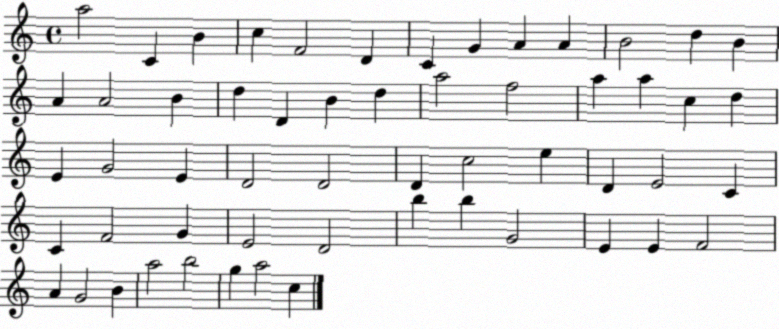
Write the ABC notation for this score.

X:1
T:
M:C
L:1/8
K:C
a4 C2 B2 | c2 F4 D2 | C2 G2 A2 A2 | B4 d2 B2 |
A2 A4 B2 | d2 D2 B2 d2 | a4 f4 | a2 a2 c2 d2 |
E2 G4 E2 | D4 D4 | D2 c4 e2 | D2 E4 C2 |
C2 F4 G2 | E4 D4 | b2 b2 G4 | E2 E2 F4 |
A2 G4 B2 | a4 b4 | g2 a4 c2 |]